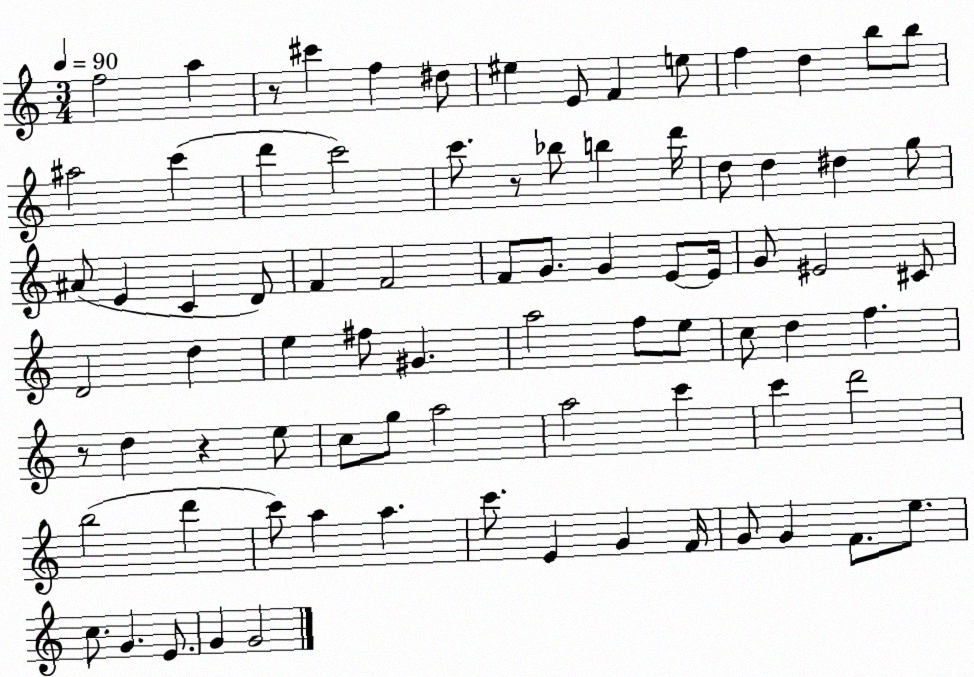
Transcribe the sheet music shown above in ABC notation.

X:1
T:
M:3/4
L:1/8
Q:1/4=90
K:C
f4 a2 | z ^c'2 f2 ^d | ^e2 =E F2 =e | f2 d2 b b |
^a4 (c'2 | d'2 c'4) | c'3/2 z _b =b2 d'/2 | d d2 ^d2 g |
(^A E2 C2 D) | F2 F4 | F G3/2 G2 E- E/2 | G ^E4 ^C |
D4 d2 | e2 ^f ^G3 | a4 f e | c d2 f3 |
z d2 z2 e | c g a4 | a4 c'2 | c'2 d'4 |
(b4 d'2 | c') a2 a3 | c'3/2 E2 G2 F/2 | G G2 F3/2 e3/2 |
c3/2 G3 E3/2 | G2 G4 |]